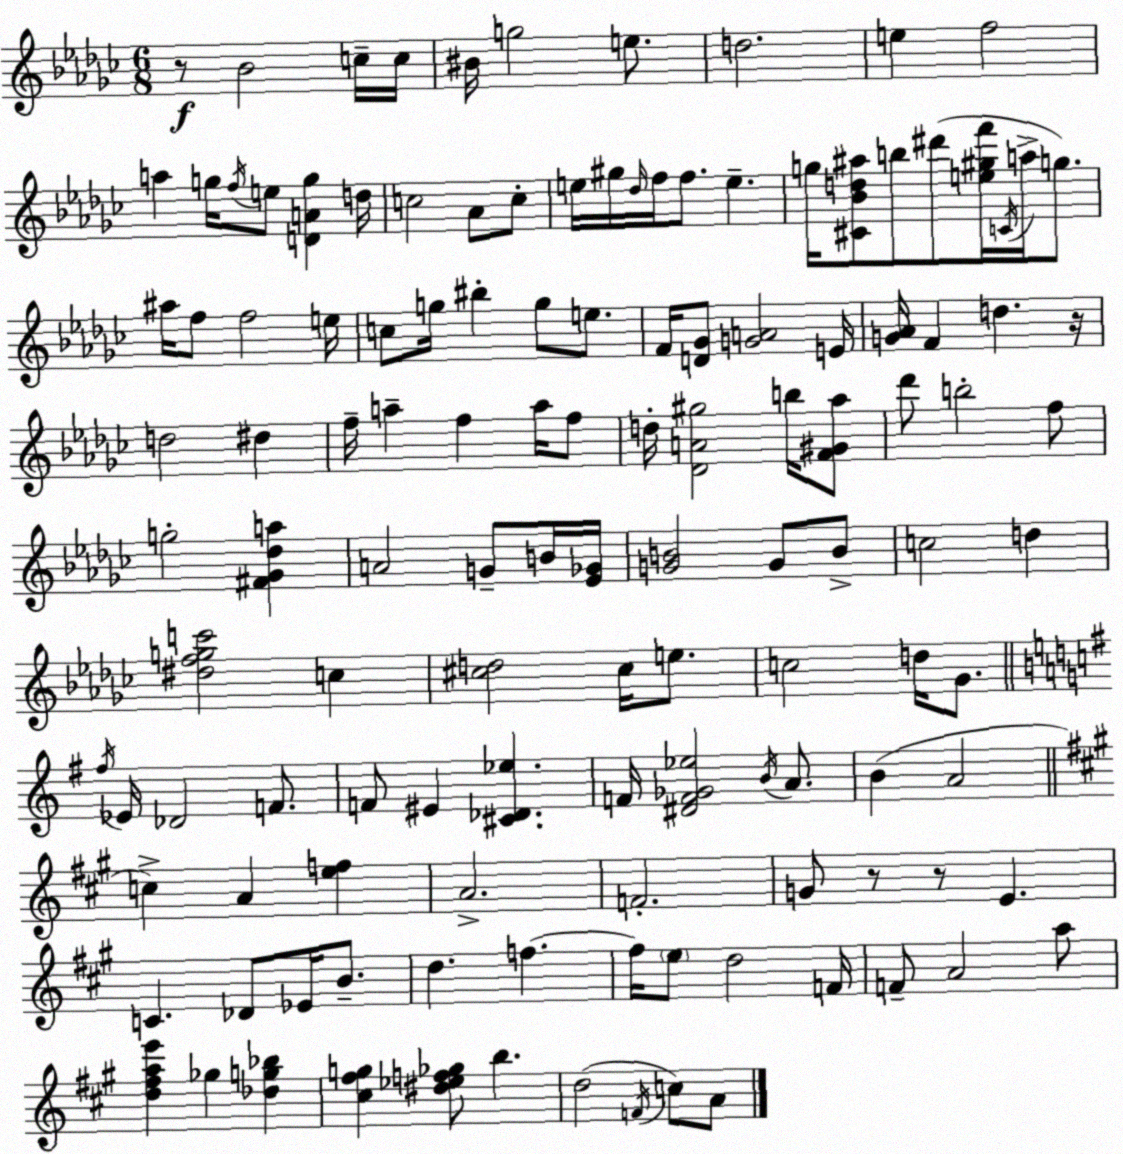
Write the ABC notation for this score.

X:1
T:
M:6/8
L:1/8
K:Ebm
!f!z B4 !tenuto!=c/2 =c/2 | ^B/2 =g4 =e3/2 | =d6 | =e2 f4 |
=a2 =g/2 {/f/2} =e [=D=A=g]2 =d/2 | =c4 A .=c | =e/2 ^g/2 {d/2} f/2 f3/2 !tenuto!=e3 | =g/2 [^CB=d^a] =b (^d' [=e^gf']/2 {/=C/2} !accent!=a/2 =g3/2) |
^a/2 f f4 =e/2 | =c =g/2 .^b2 =g =e3/2 | F/2 [=DG] [=G=A]4 =E/2 | [=GA]/2 F2 =d3 z/2 |
=d4 ^d2 | !tenuto!f/2 !tenuto!=a2 f2 =a/2 f | .=d/2 [_D=A^g]4 =b/2 [F^G_a] | d' .=b4 f |
.=g4 [^F_Gd=a]2 | =A4 !tenuto!=G =B/2 [E_G]/2 | [=G=B]4 =G !accent!=B | =c4 =d2 |
[^df=g=c']4 =c2 | [^c=d]4 ^c/2 =e3/2 | =c4 =d/2 G3/2 ||
K:G
{/f/2} _E/2 _D4 =F3/2 | =F ^E2 [^C_D_e]3 | =F/2 [^D=F_G_e]4 {/B/2} A3/2 | (B2 A4 ||
K:A
!accent!=c2) A2 [e=f]2 | !accent!A6 | .=F6 | =G z z E3 |
=C3 _D _E/2 !tenuto!B3/2 | d3 =f3- | =f/2 e d4 =F/2 | !tenuto!=F A4 a |
[dfae']2 _g2 [_d=g_b]2 | [cf=g]2 [^d_e=f_g] b3 | (d4 {/=F/2} =c) A |]